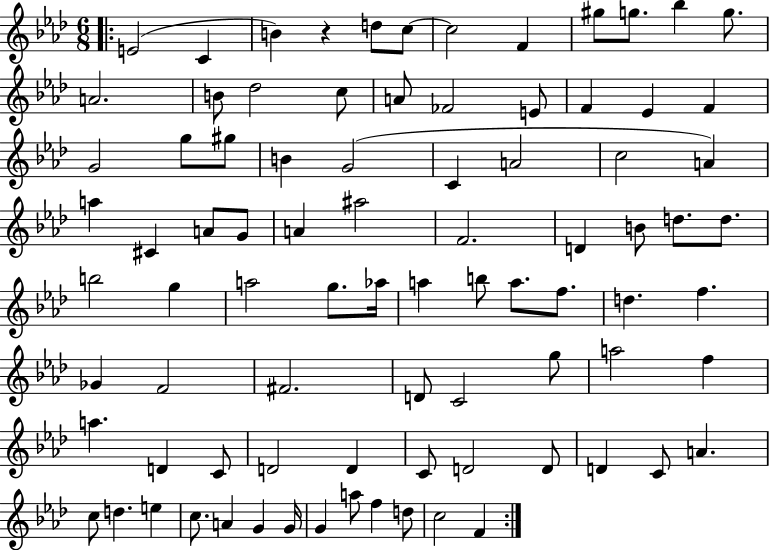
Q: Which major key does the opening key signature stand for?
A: Ab major